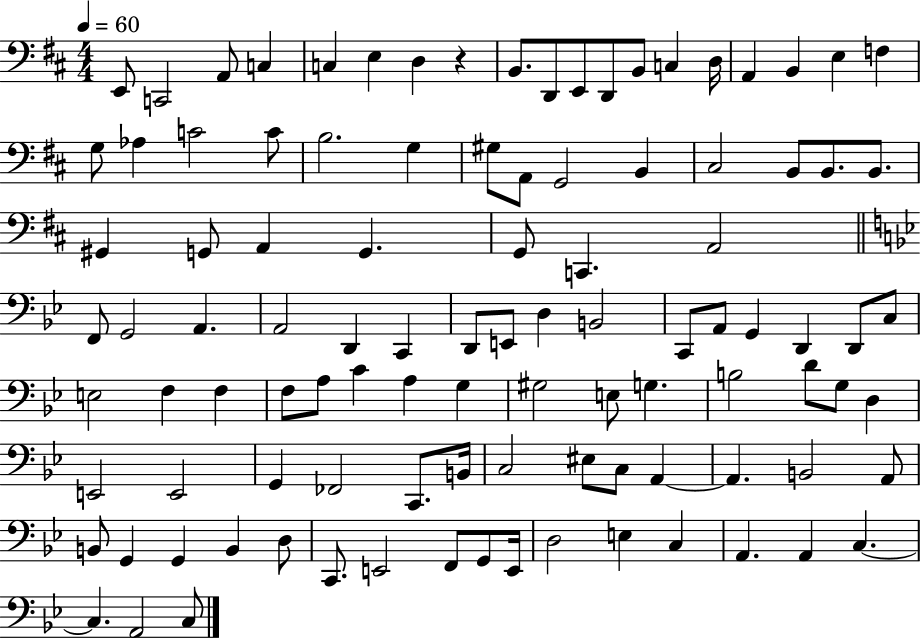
E2/e C2/h A2/e C3/q C3/q E3/q D3/q R/q B2/e. D2/e E2/e D2/e B2/e C3/q D3/s A2/q B2/q E3/q F3/q G3/e Ab3/q C4/h C4/e B3/h. G3/q G#3/e A2/e G2/h B2/q C#3/h B2/e B2/e. B2/e. G#2/q G2/e A2/q G2/q. G2/e C2/q. A2/h F2/e G2/h A2/q. A2/h D2/q C2/q D2/e E2/e D3/q B2/h C2/e A2/e G2/q D2/q D2/e C3/e E3/h F3/q F3/q F3/e A3/e C4/q A3/q G3/q G#3/h E3/e G3/q. B3/h D4/e G3/e D3/q E2/h E2/h G2/q Fb2/h C2/e. B2/s C3/h E#3/e C3/e A2/q A2/q. B2/h A2/e B2/e G2/q G2/q B2/q D3/e C2/e. E2/h F2/e G2/e E2/s D3/h E3/q C3/q A2/q. A2/q C3/q. C3/q. A2/h C3/e